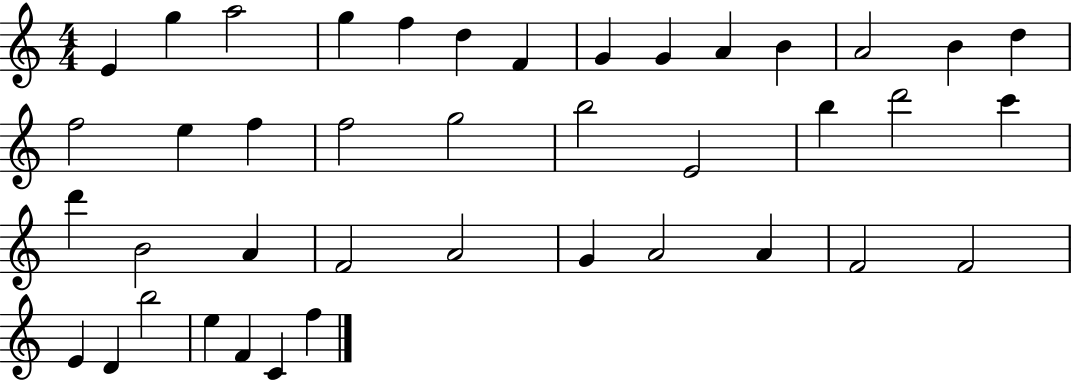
E4/q G5/q A5/h G5/q F5/q D5/q F4/q G4/q G4/q A4/q B4/q A4/h B4/q D5/q F5/h E5/q F5/q F5/h G5/h B5/h E4/h B5/q D6/h C6/q D6/q B4/h A4/q F4/h A4/h G4/q A4/h A4/q F4/h F4/h E4/q D4/q B5/h E5/q F4/q C4/q F5/q